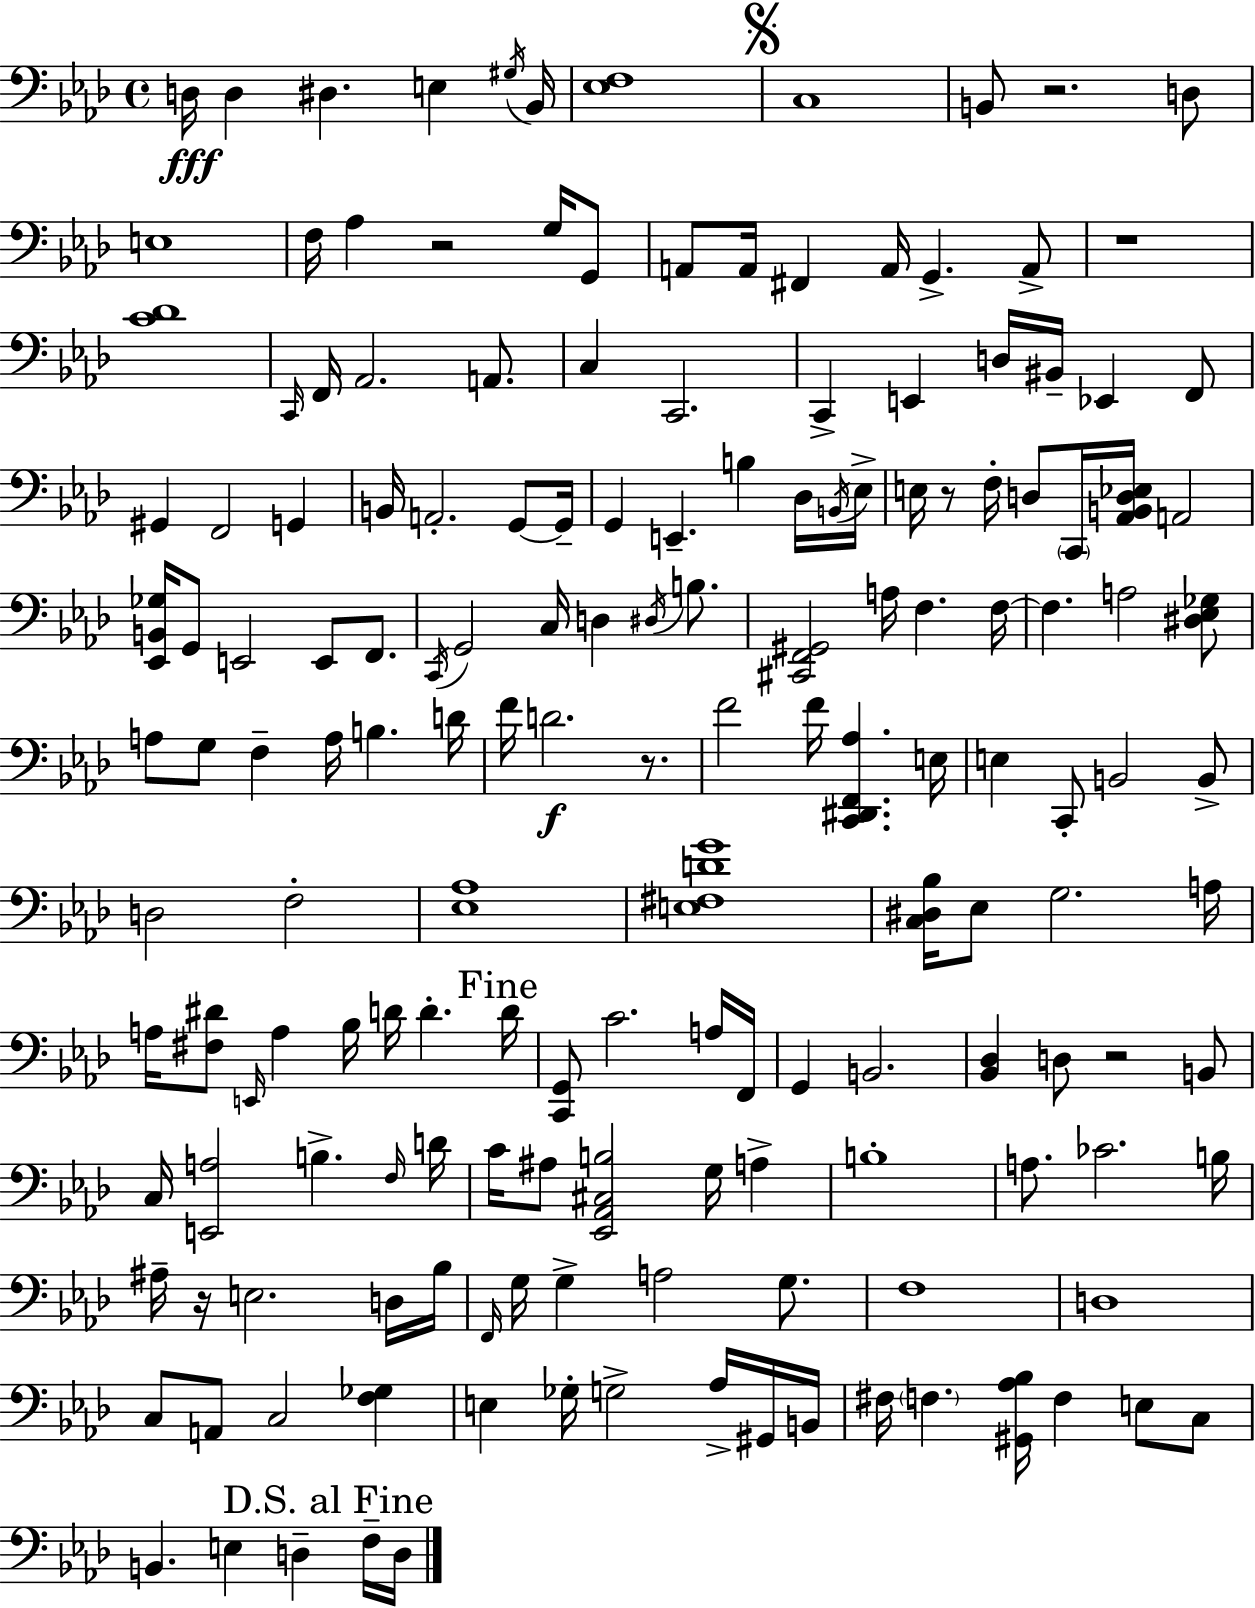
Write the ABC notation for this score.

X:1
T:
M:C
L:1/8
K:Ab clef=bass
!fff!=D,/2 =D,2 ^D,3 =E,2 {/^G,/2} B,,/2 | [E,F,]8 !segno!| C,8 | =B,, z6 =D, |
=E,8 | F,/2 A,2 z4 G,/2 G,, | =A,, =A,,/2 ^F,,2 =A,,/2 !accent!G,,3 !accent!=A,, | z8 |
[CD]8 | {C,,/2} F,,/2 A,,6 =A,,3/2 | C,2 C,,6 | !accent!C,,2 =E,,2 =D,/2 !tenuto!^B,,/2 _E,,2 F,, |
^G,,2 F,,4 =G,,2 | =B,,/2 .=A,,6 G,,- !tenuto!G,,/2 | G,,2 !tenuto!=E,,3 =B,2 D,/2 {/=B,,/2} !accent!_E,/2 | =E,/2 z .F,/2 =D, C,,/2 [A,,=B,,=D,_E,]/2 =A,,4 |
[E,,=B,,_G,]/2 =G,, =E,,4 =E,, F,,3/2 | {/C,,/2} G,,4 C,/2 =D,2 {/^D,/2} =B,3/2 | [^C,,F,,^G,,]4 =A,/2 F,3 F,/2- | F,3 =A,4 [^D,E,_G,] |
=A, G, !tenuto!F,2 =A,/2 =B,3 =D/2 | F/2 !f!=D6 z3/2 | F4 F/2 [C,,^D,,F,,A,]3 =E,/2 | =E,2 .C,, =B,,4 !accent!=B,, |
=D,4 .F,4 | [E,A,]8 | [=E,^F,=DG]8 | [C,^D,B,]/2 E, G,6 =A,/2 |
=A,/2 [^F,^D] {=E,,/2} =A,2 B,/2 =D/2 .=D3 =D/2 "^Fine"| [C,,G,,] C6 =A,/2 F,,/2 | G,,2 =B,,6 | [B,,D,]2 =D, z4 =B,, |
C,/2 [=E,,=A,]4 !accent!=B,3 {F,/2} =D/2 | C/2 ^A, [E,,_A,,^C,=B,]4 G,/2 !accent!=A,2 | .=B,8 | =A,3/2 _C6 =B,/2 |
!tenuto!^A,/2 z/2 =E,6 =D,/2 B,/2 | {F,,/2} G,/2 !accent!G,2 =A,4 G,3/2 | F,8 | =D,8 |
C, =A,, C,4 [F,_G,]2 | =E,2 ._G,/2 !accent!=G,4 !accent!A,/2 ^G,,/2 =B,,/2 | ^F,/2 =F,3 [^G,,A,B,]/2 =F,2 =E, C, | =B,,3 =E,2 !tenuto!=D,2 !tenuto!F,/2 =D,/2 "^D.S. al Fine"|]